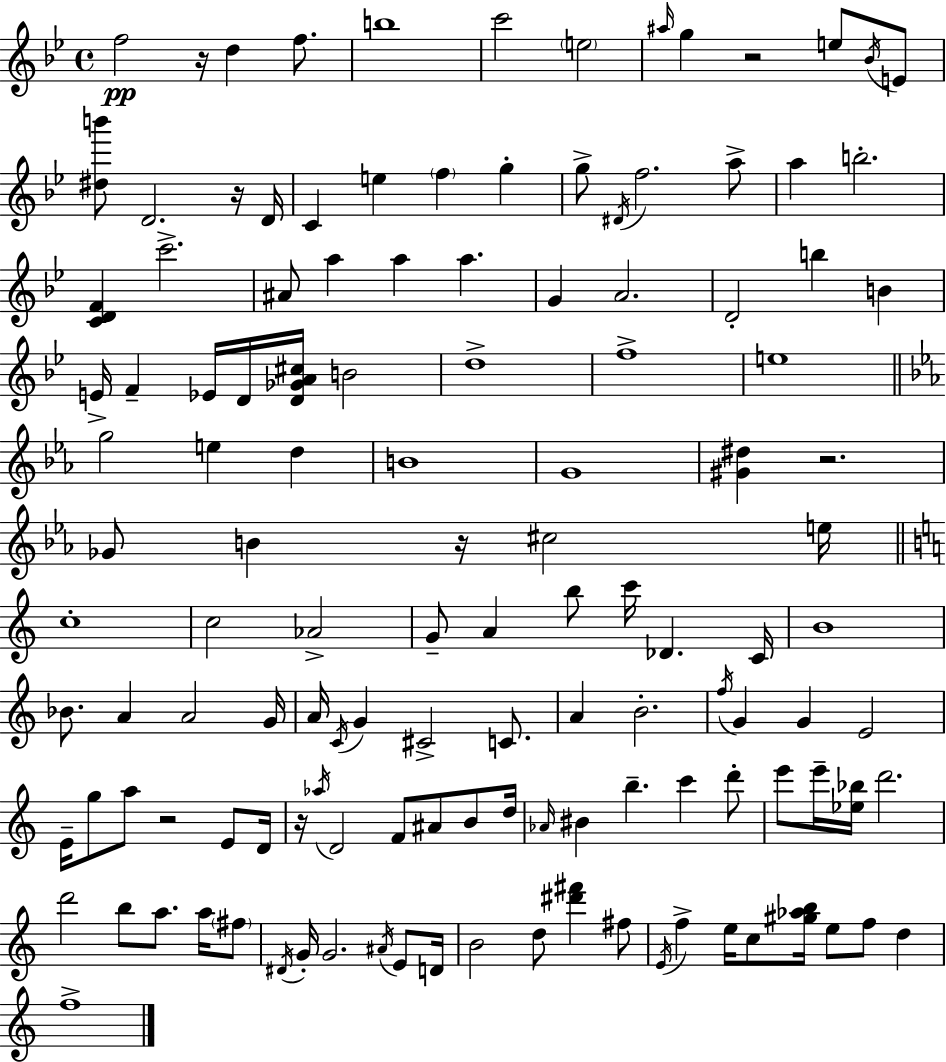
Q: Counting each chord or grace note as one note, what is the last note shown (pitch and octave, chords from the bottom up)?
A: F5